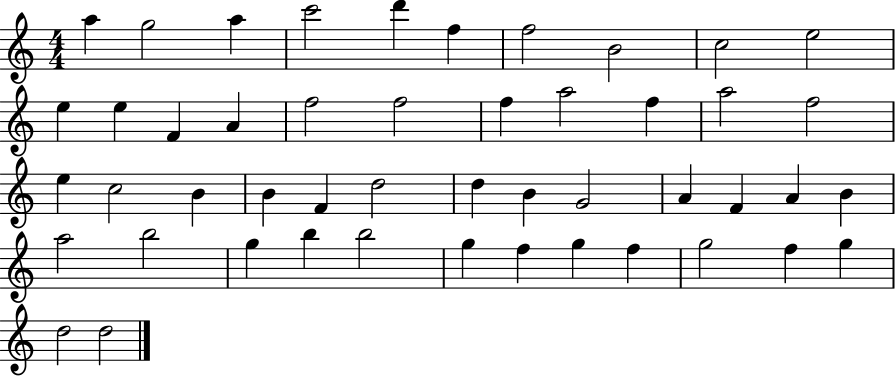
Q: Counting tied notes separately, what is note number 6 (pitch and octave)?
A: F5